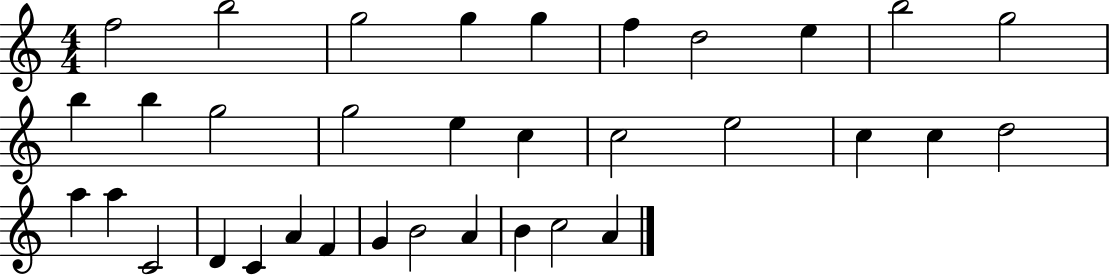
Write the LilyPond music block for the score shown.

{
  \clef treble
  \numericTimeSignature
  \time 4/4
  \key c \major
  f''2 b''2 | g''2 g''4 g''4 | f''4 d''2 e''4 | b''2 g''2 | \break b''4 b''4 g''2 | g''2 e''4 c''4 | c''2 e''2 | c''4 c''4 d''2 | \break a''4 a''4 c'2 | d'4 c'4 a'4 f'4 | g'4 b'2 a'4 | b'4 c''2 a'4 | \break \bar "|."
}